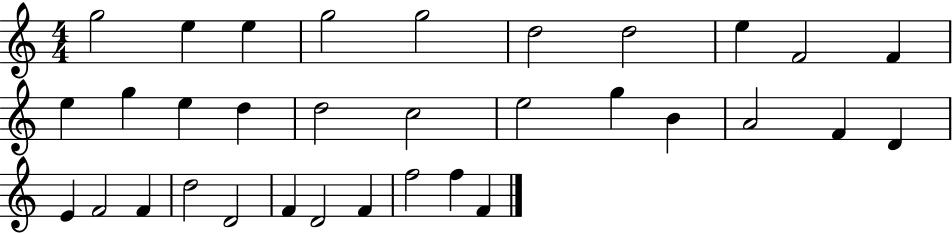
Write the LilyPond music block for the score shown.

{
  \clef treble
  \numericTimeSignature
  \time 4/4
  \key c \major
  g''2 e''4 e''4 | g''2 g''2 | d''2 d''2 | e''4 f'2 f'4 | \break e''4 g''4 e''4 d''4 | d''2 c''2 | e''2 g''4 b'4 | a'2 f'4 d'4 | \break e'4 f'2 f'4 | d''2 d'2 | f'4 d'2 f'4 | f''2 f''4 f'4 | \break \bar "|."
}